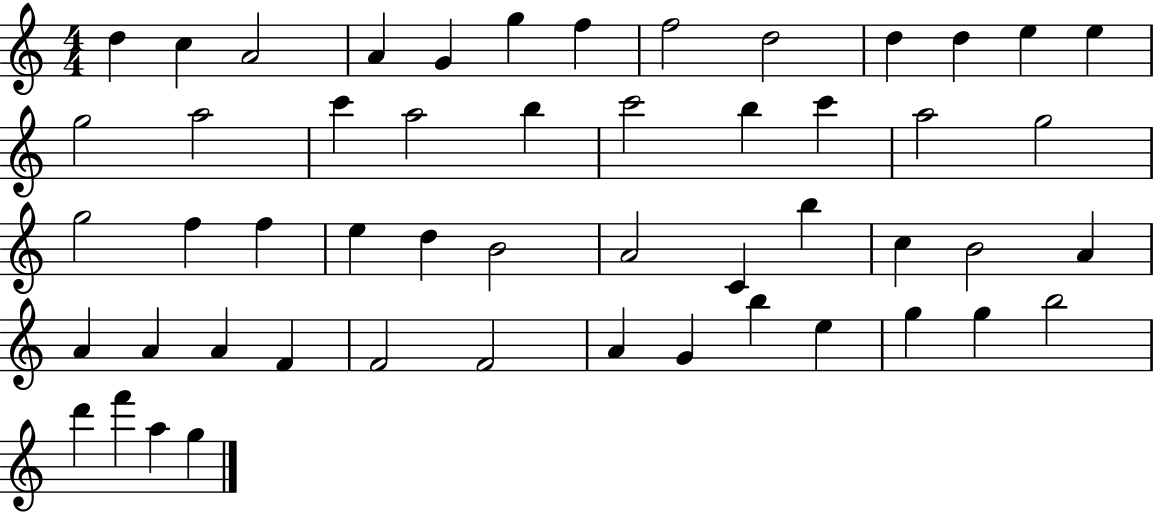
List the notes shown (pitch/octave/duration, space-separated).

D5/q C5/q A4/h A4/q G4/q G5/q F5/q F5/h D5/h D5/q D5/q E5/q E5/q G5/h A5/h C6/q A5/h B5/q C6/h B5/q C6/q A5/h G5/h G5/h F5/q F5/q E5/q D5/q B4/h A4/h C4/q B5/q C5/q B4/h A4/q A4/q A4/q A4/q F4/q F4/h F4/h A4/q G4/q B5/q E5/q G5/q G5/q B5/h D6/q F6/q A5/q G5/q